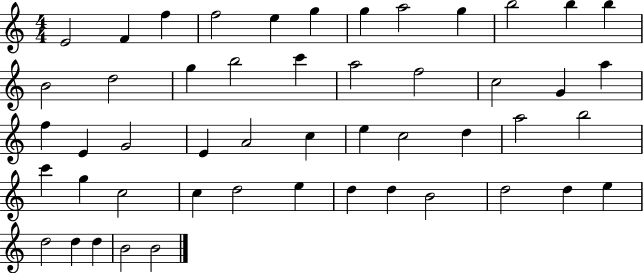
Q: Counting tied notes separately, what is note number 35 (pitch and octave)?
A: G5